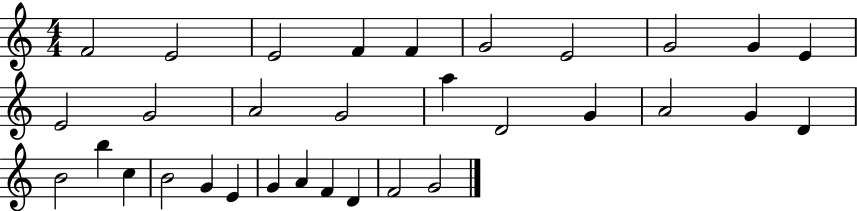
{
  \clef treble
  \numericTimeSignature
  \time 4/4
  \key c \major
  f'2 e'2 | e'2 f'4 f'4 | g'2 e'2 | g'2 g'4 e'4 | \break e'2 g'2 | a'2 g'2 | a''4 d'2 g'4 | a'2 g'4 d'4 | \break b'2 b''4 c''4 | b'2 g'4 e'4 | g'4 a'4 f'4 d'4 | f'2 g'2 | \break \bar "|."
}